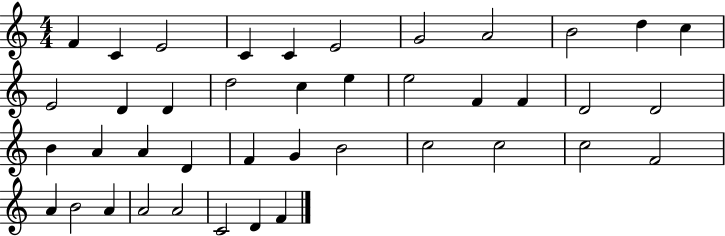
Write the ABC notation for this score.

X:1
T:
M:4/4
L:1/8
K:C
F2 C2 E4 | C2 C2 E4 | G4 A4 | B4 d2 c2 |
E4 D2 D2 | d4 c2 e2 | e4 F2 F2 | D4 D4 |
B2 A2 A2 D2 | F2 G2 B4 | c4 c4 | c4 F4 |
A2 B4 A2 | A4 A4 | C4 D2 F2 |]